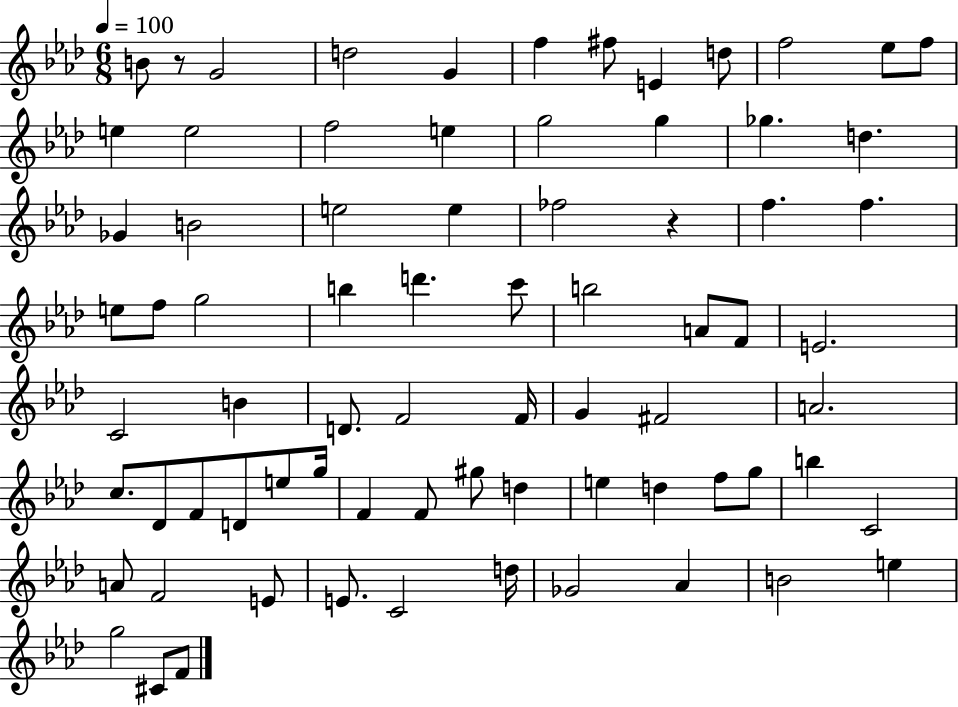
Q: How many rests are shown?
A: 2